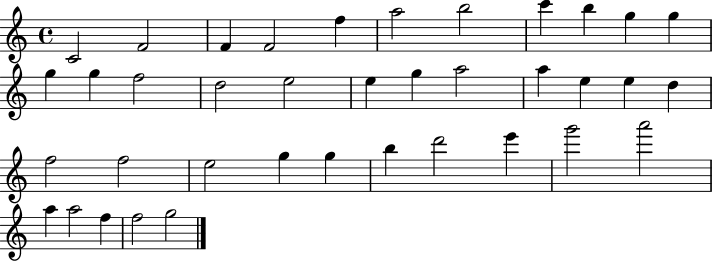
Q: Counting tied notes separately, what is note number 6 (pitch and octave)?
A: A5